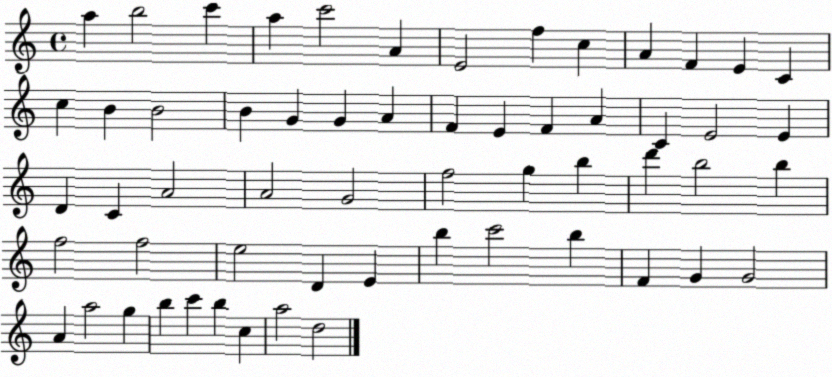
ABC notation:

X:1
T:
M:C
L:1/8
K:C
a2 b4 c'2 | a2 c'4 A2 | E4 f2 c2 | A2 F2 E2 C2 |
c2 B2 B4 | B2 G2 G2 A2 | F2 E2 F2 A2 | C2 E4 E2 |
D2 C2 A4 | A4 G4 | f4 g2 b2 | d'2 b4 b2 |
f4 f4 | e4 D2 E2 | b2 c'4 b2 | F2 G2 G4 |
A2 a4 g2 | b2 c'2 b2 c2 | a4 d4 |]